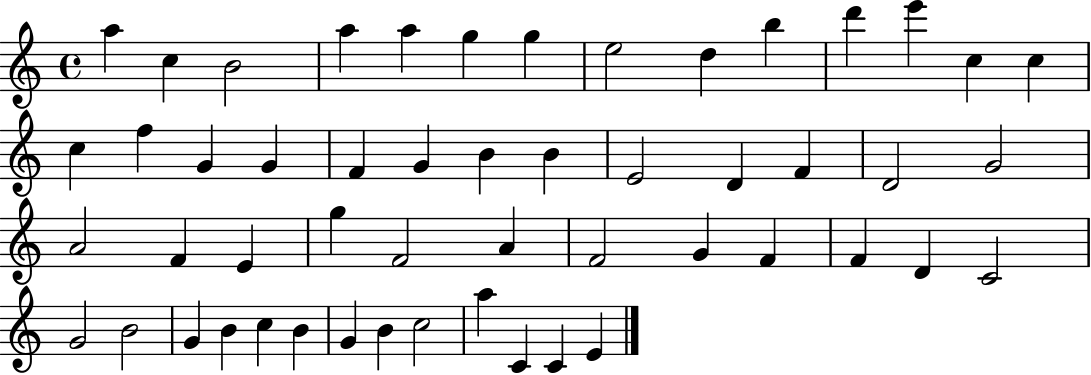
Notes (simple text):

A5/q C5/q B4/h A5/q A5/q G5/q G5/q E5/h D5/q B5/q D6/q E6/q C5/q C5/q C5/q F5/q G4/q G4/q F4/q G4/q B4/q B4/q E4/h D4/q F4/q D4/h G4/h A4/h F4/q E4/q G5/q F4/h A4/q F4/h G4/q F4/q F4/q D4/q C4/h G4/h B4/h G4/q B4/q C5/q B4/q G4/q B4/q C5/h A5/q C4/q C4/q E4/q